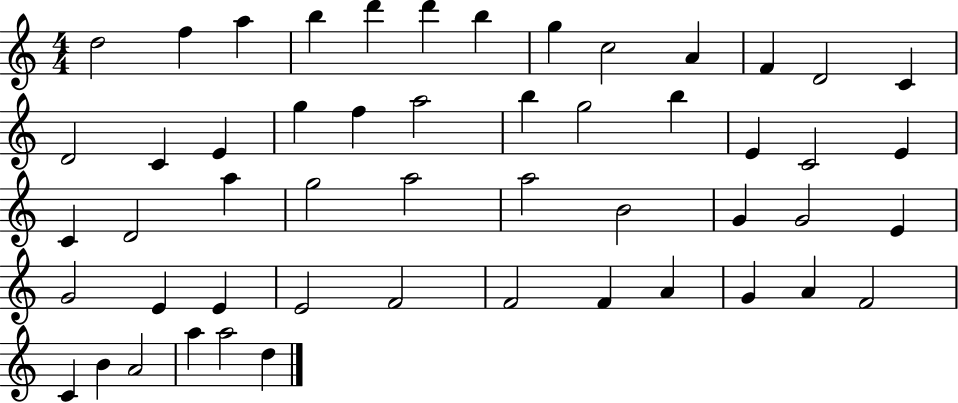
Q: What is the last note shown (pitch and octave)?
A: D5